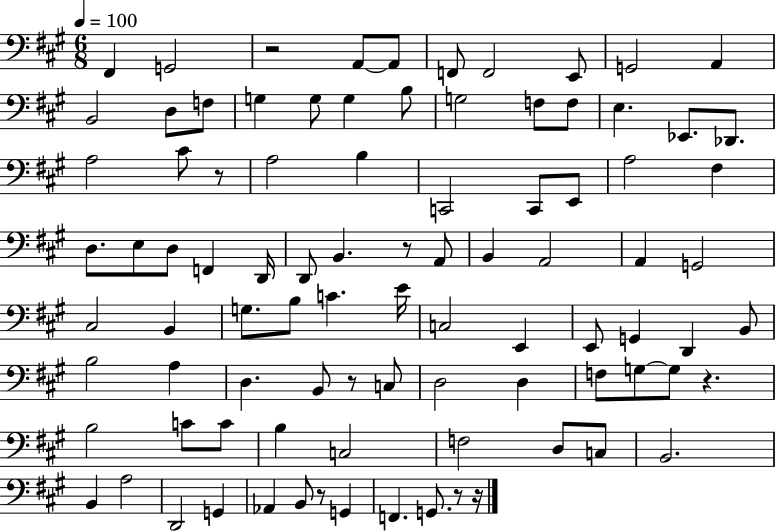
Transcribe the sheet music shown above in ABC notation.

X:1
T:
M:6/8
L:1/8
Q:1/4=100
K:A clef=bass
F,,2 =G,,4 | z4 A,,- A,, | =F,, =F,,4 E,, | =G,,4 A,,2 |
B,,4 D, =F, | =G,2 =G, =G,2 B, | =G,4 =F, =F, | E,3 _E,,3/2 _D,,3/2 |
A,4 C z | A,4 B,2 | =C,,4 =C,, E,, | A,4 F,2 |
D,3/2 E, D, =F,,2 D,,/2 | D,, B,,3 z A,, | B,,2 A,,4 | A,,2 =G,,4 |
C,4 B,,2 | =G,3/2 B, =C3 E/2 | =C,4 E,,2 | E,, =G,,2 D,,2 B,, |
B,4 A,2 | D,3 B,, z =C, | D,4 D,2 | =F, =G,- =G, z3 |
B,4 =C =C | B,2 =C,4 | =F,4 D, =C, | B,,6 |
B,,2 A,4 | D,,4 =G,,2 | _A,,2 B,, z =G,,2 | =F,,3 =G,,3/2 z z/2 |]